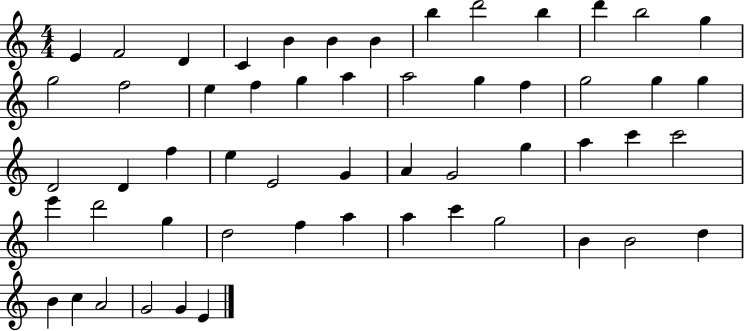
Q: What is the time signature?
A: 4/4